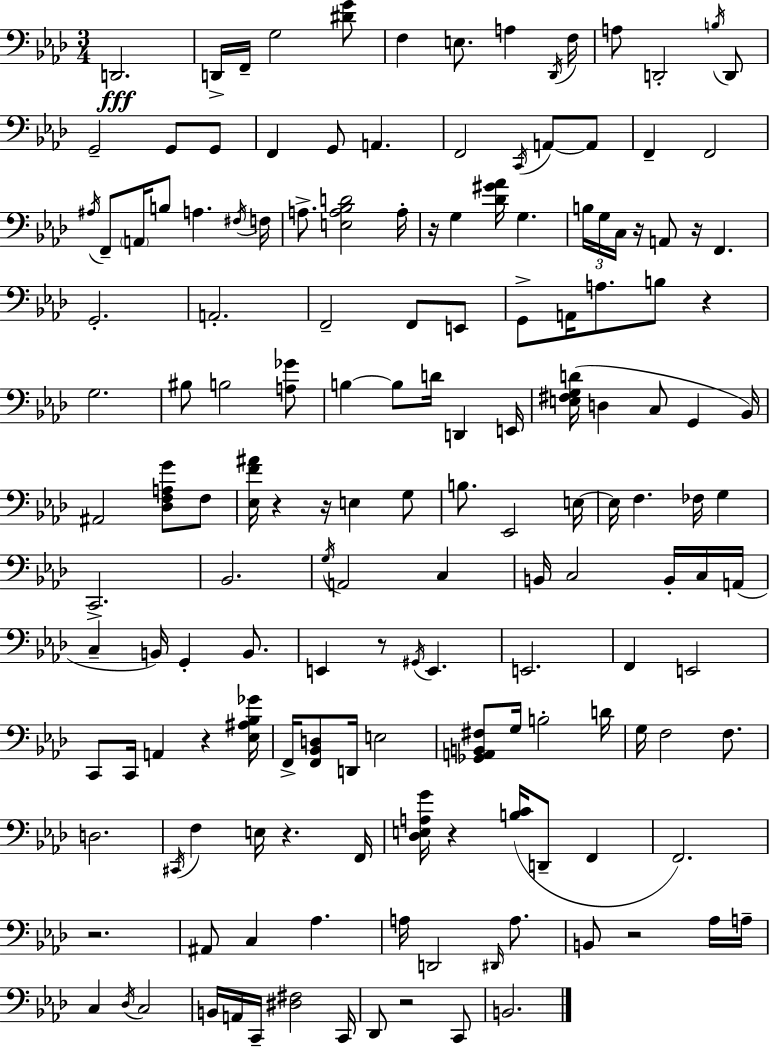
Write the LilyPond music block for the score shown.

{
  \clef bass
  \numericTimeSignature
  \time 3/4
  \key f \minor
  d,2.\fff | d,16-> f,16-- g2 <dis' g'>8 | f4 e8. a4 \acciaccatura { des,16 } f16 | a8 d,2-. \acciaccatura { b16 } d,8 | \break g,2-- g,8 g,8 | f,4 g,8 a,4. | f,2 \acciaccatura { c,16 } a,8~ a,8 | f,4-- f,2 | \break \acciaccatura { ais16 } f,8-- \parenthesize a,16 b8 a4. \acciaccatura { fis16 } f16 | a8.-> <e a bes d'>2 a16-. | r16 g4 <des' gis' aes'>16 g4. | \tuplet 3/2 { b16 g16 c16 } r16 a,8 r16 f,4. | \break g,2.-. | a,2.-. | f,2-- f,8 e,8 | g,8-> a,16 a8. b8 r4 | \break g2. | bis8 b2 <a ges'>8 | b4~ b8 d'16 d,4 e,16 | <e fis g d'>16( d4 c8 g,4 bes,16) | \break ais,2 <des f a g'>8 f8 | <ees f' ais'>16 r4 r16 e4 g8 | b8. ees,2 e16~ | e16 f4. fes16 g4 | \break c,2.-> | bes,2. | \acciaccatura { g16 } a,2 c4 | b,16 c2 b,16-. c16 a,16( | \break c4-- b,16) g,4-. b,8. | e,4 r8 \acciaccatura { gis,16 } e,4. | e,2. | f,4 e,2 | \break c,8 c,16 a,4 r4 <ees ais bes ges'>16 | f,16-> <f, bes, d>8 d,16 e2 | <ges, a, b, fis>8 g16 b2-. d'16 | g16 f2 f8. | \break d2. | \acciaccatura { cis,16 } f4 e16 r4. f,16 | <des e a g'>16 r4 <b c'>16( d,8-- f,4 | f,2.) | \break r2. | ais,8 c4 aes4. | a16 d,2 \grace { dis,16 } a8. | b,8 r2 aes16 a16-- | \break c4 \acciaccatura { des16 } c2 | b,16 a,16 c,16-- <dis fis>2 c,16 | des,8 r2 c,8 | b,2. | \break \bar "|."
}